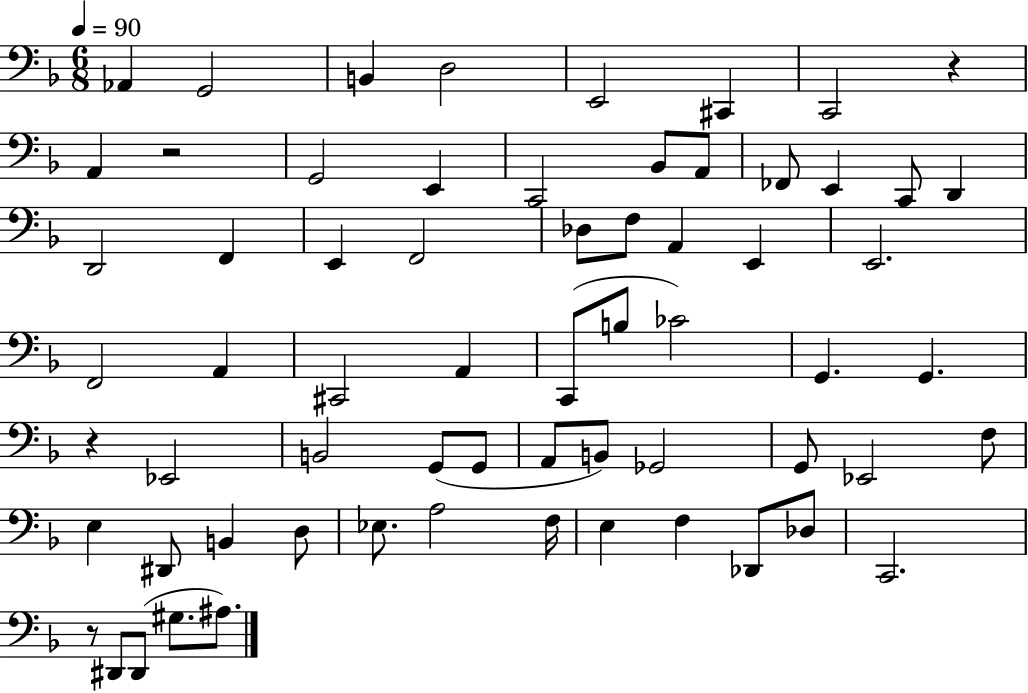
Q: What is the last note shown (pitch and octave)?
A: A#3